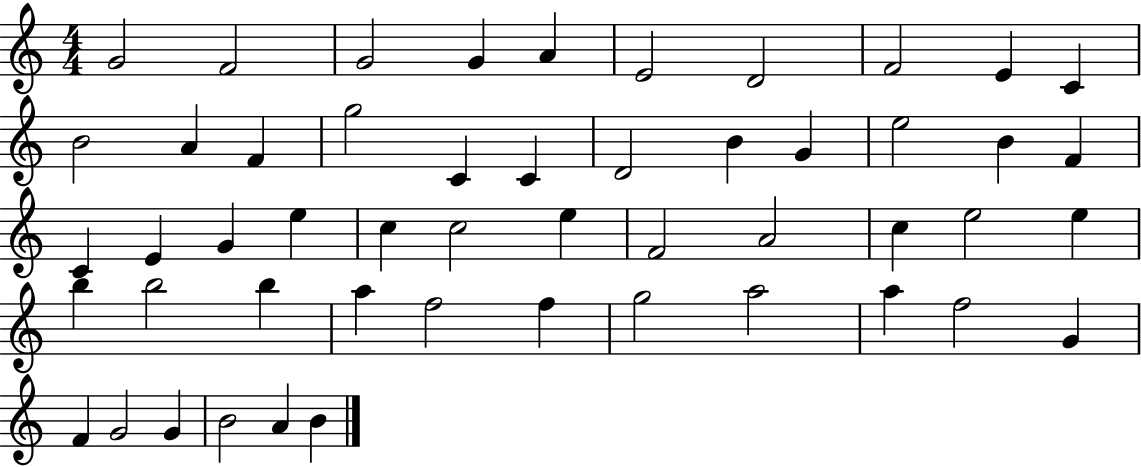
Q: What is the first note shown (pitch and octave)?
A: G4